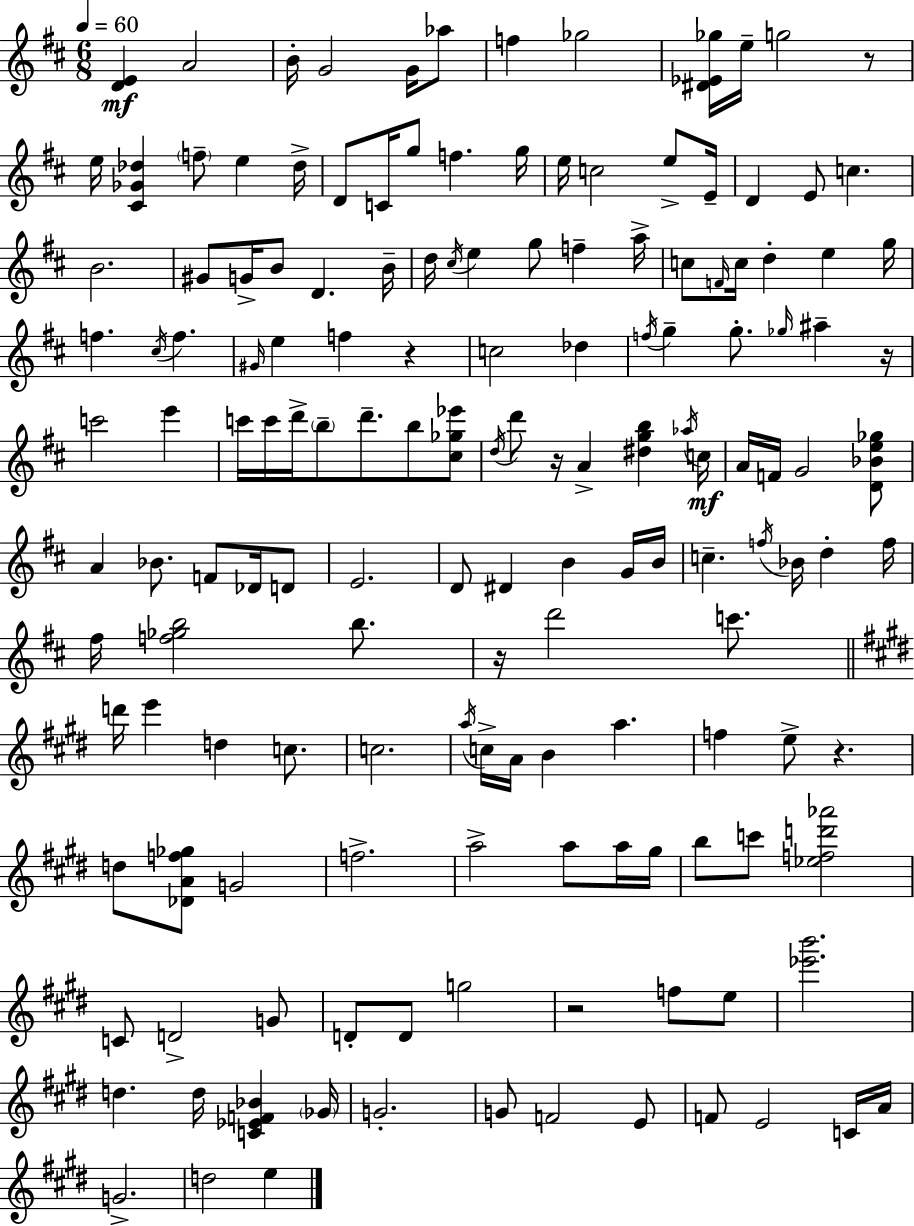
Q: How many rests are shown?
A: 7